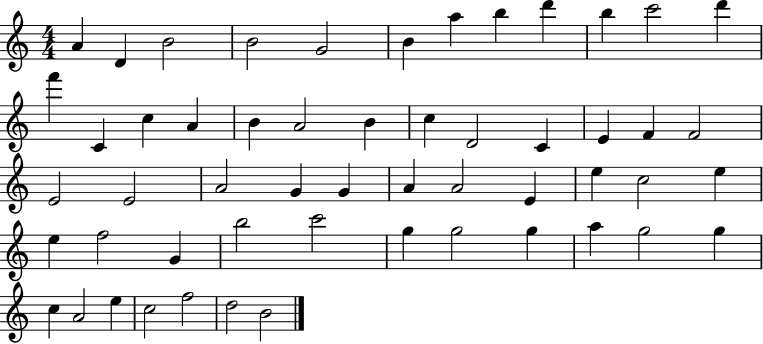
A4/q D4/q B4/h B4/h G4/h B4/q A5/q B5/q D6/q B5/q C6/h D6/q F6/q C4/q C5/q A4/q B4/q A4/h B4/q C5/q D4/h C4/q E4/q F4/q F4/h E4/h E4/h A4/h G4/q G4/q A4/q A4/h E4/q E5/q C5/h E5/q E5/q F5/h G4/q B5/h C6/h G5/q G5/h G5/q A5/q G5/h G5/q C5/q A4/h E5/q C5/h F5/h D5/h B4/h